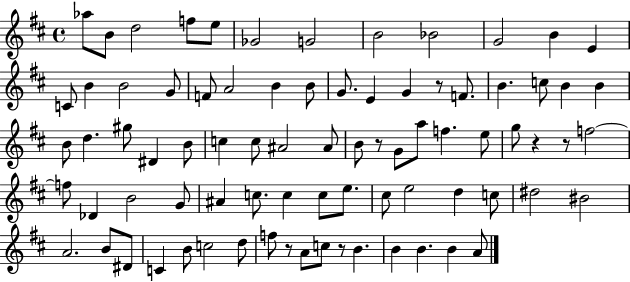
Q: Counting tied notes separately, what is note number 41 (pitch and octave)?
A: F5